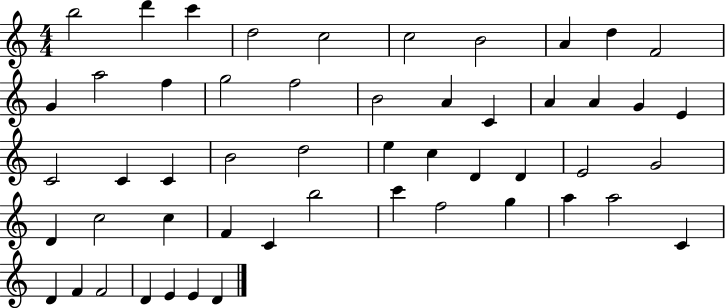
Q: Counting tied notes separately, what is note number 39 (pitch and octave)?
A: B5